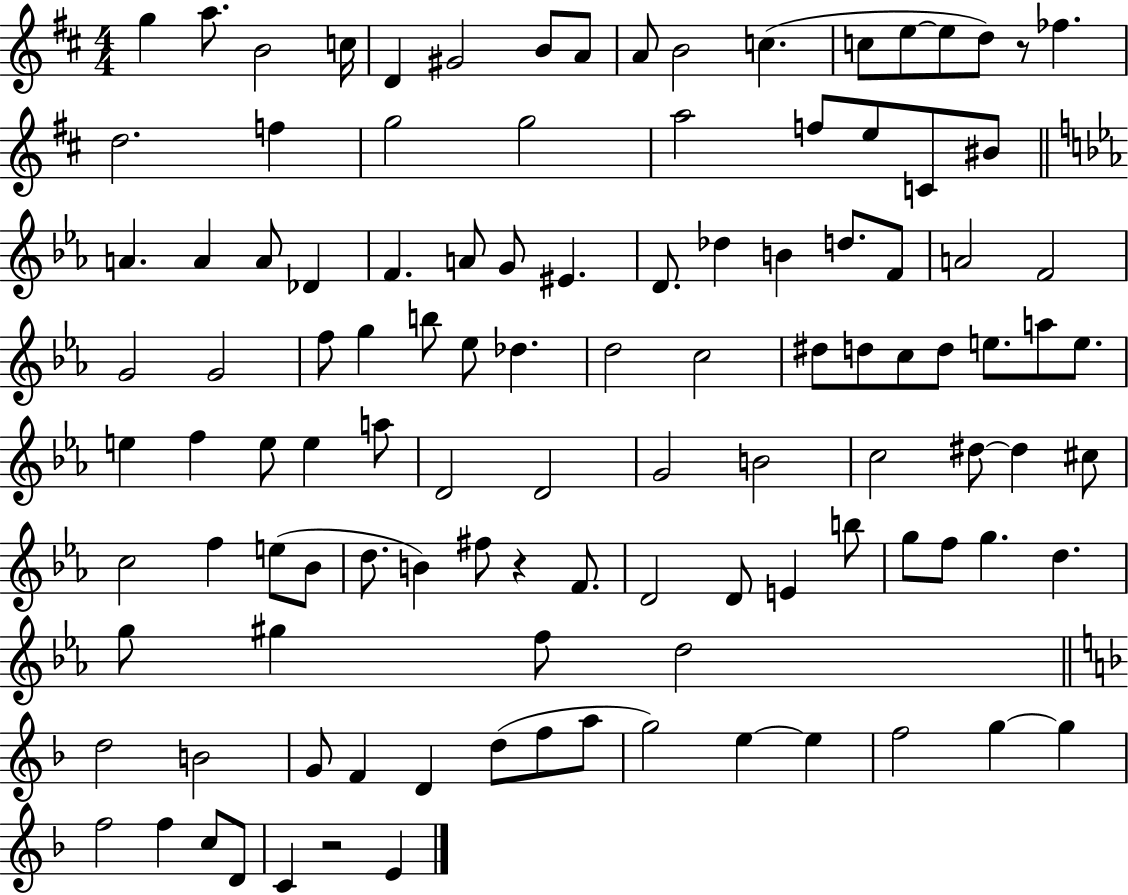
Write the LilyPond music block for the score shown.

{
  \clef treble
  \numericTimeSignature
  \time 4/4
  \key d \major
  g''4 a''8. b'2 c''16 | d'4 gis'2 b'8 a'8 | a'8 b'2 c''4.( | c''8 e''8~ e''8 d''8) r8 fes''4. | \break d''2. f''4 | g''2 g''2 | a''2 f''8 e''8 c'8 bis'8 | \bar "||" \break \key ees \major a'4. a'4 a'8 des'4 | f'4. a'8 g'8 eis'4. | d'8. des''4 b'4 d''8. f'8 | a'2 f'2 | \break g'2 g'2 | f''8 g''4 b''8 ees''8 des''4. | d''2 c''2 | dis''8 d''8 c''8 d''8 e''8. a''8 e''8. | \break e''4 f''4 e''8 e''4 a''8 | d'2 d'2 | g'2 b'2 | c''2 dis''8~ dis''4 cis''8 | \break c''2 f''4 e''8( bes'8 | d''8. b'4) fis''8 r4 f'8. | d'2 d'8 e'4 b''8 | g''8 f''8 g''4. d''4. | \break g''8 gis''4 f''8 d''2 | \bar "||" \break \key d \minor d''2 b'2 | g'8 f'4 d'4 d''8( f''8 a''8 | g''2) e''4~ e''4 | f''2 g''4~ g''4 | \break f''2 f''4 c''8 d'8 | c'4 r2 e'4 | \bar "|."
}